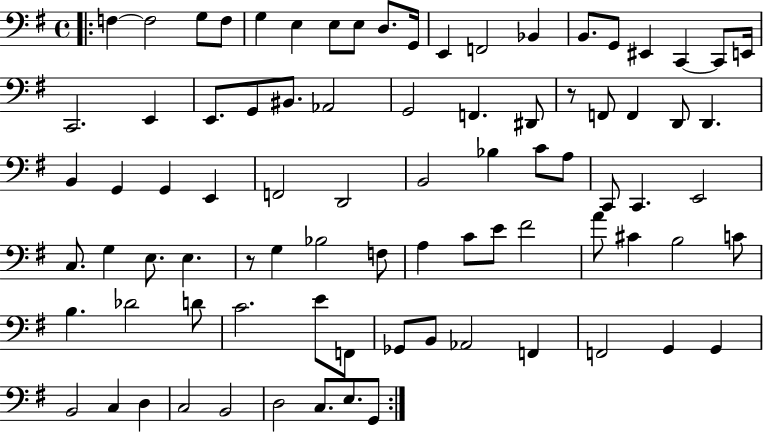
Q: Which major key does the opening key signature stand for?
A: G major